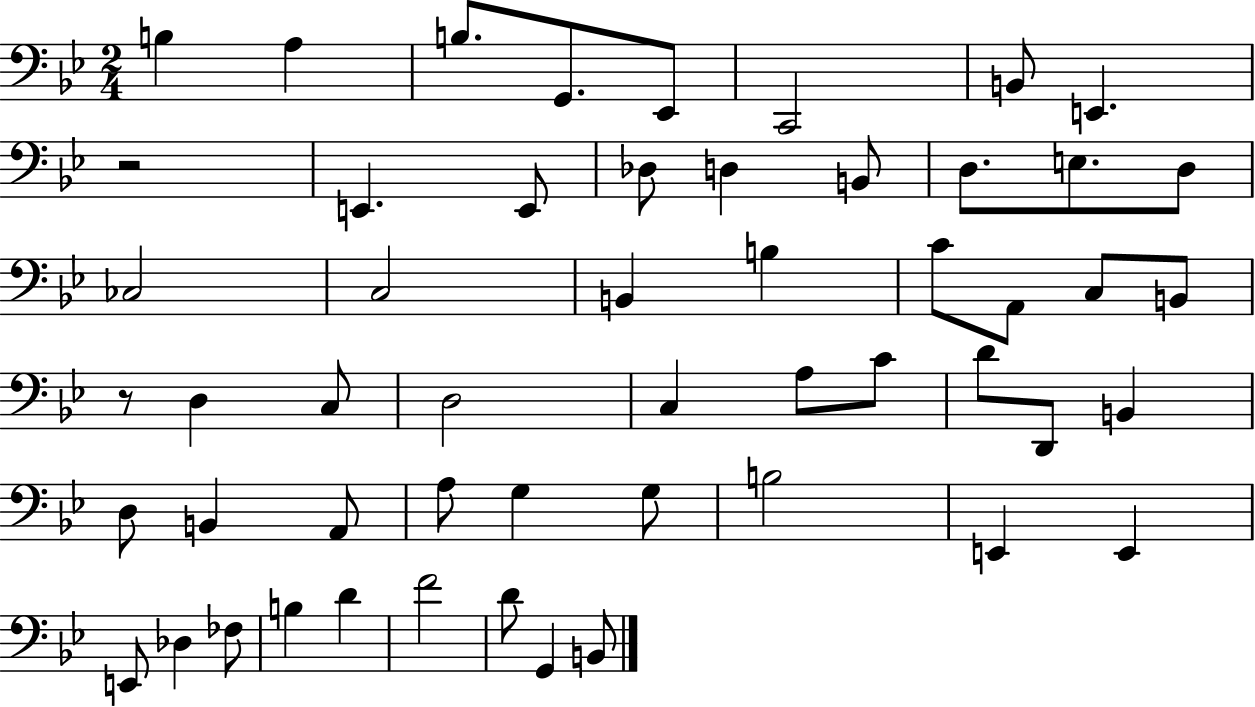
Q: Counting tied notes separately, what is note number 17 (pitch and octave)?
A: Cb3